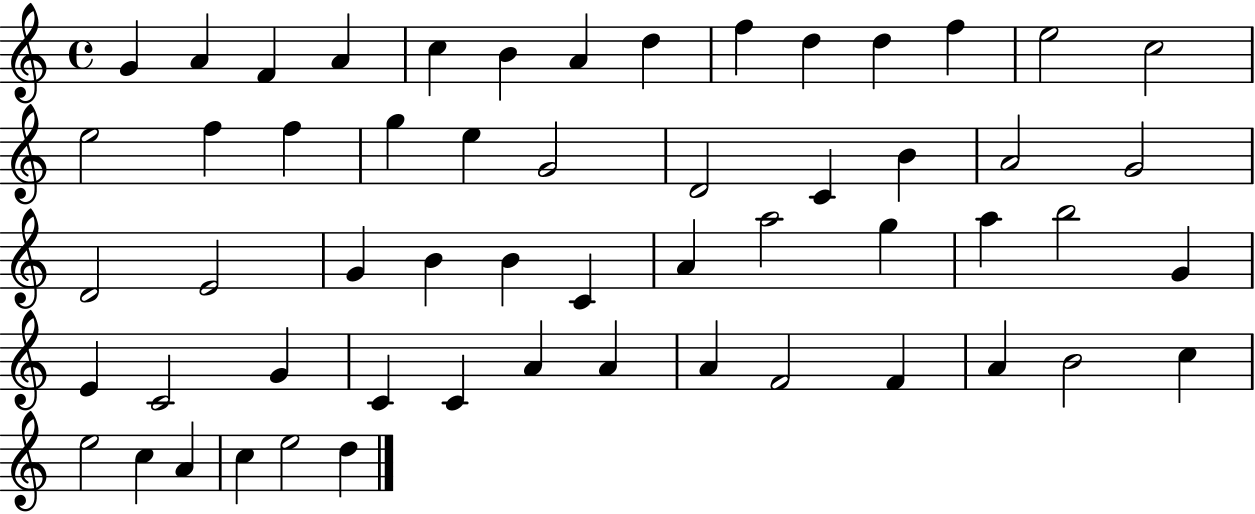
X:1
T:
M:C
L:1/8
K:C
G2 A2 F2 A2 | c2 B2 A2 d2 | f2 d2 d2 f2 | e4 c4 |
e4 f2 f2 | g2 e2 G4 | D4 C2 B2 | A4 G4 |
D4 E4 | G2 B2 B2 C2 | A2 a4 g2 | a2 b4 G2 |
E2 C4 G2 | C2 C2 A2 A2 | A2 F4 F2 | A2 B4 c2 |
e4 c2 A2 | c2 e4 d2 |]